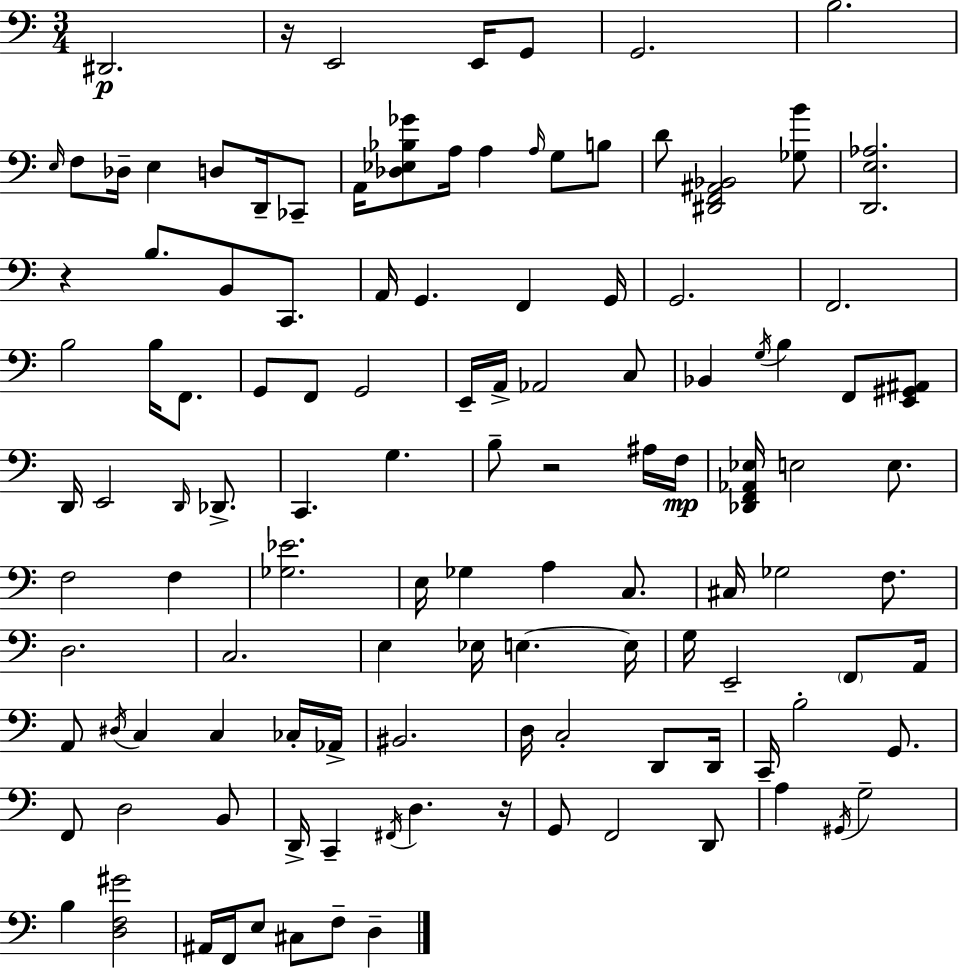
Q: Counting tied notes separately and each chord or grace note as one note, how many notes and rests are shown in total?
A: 119